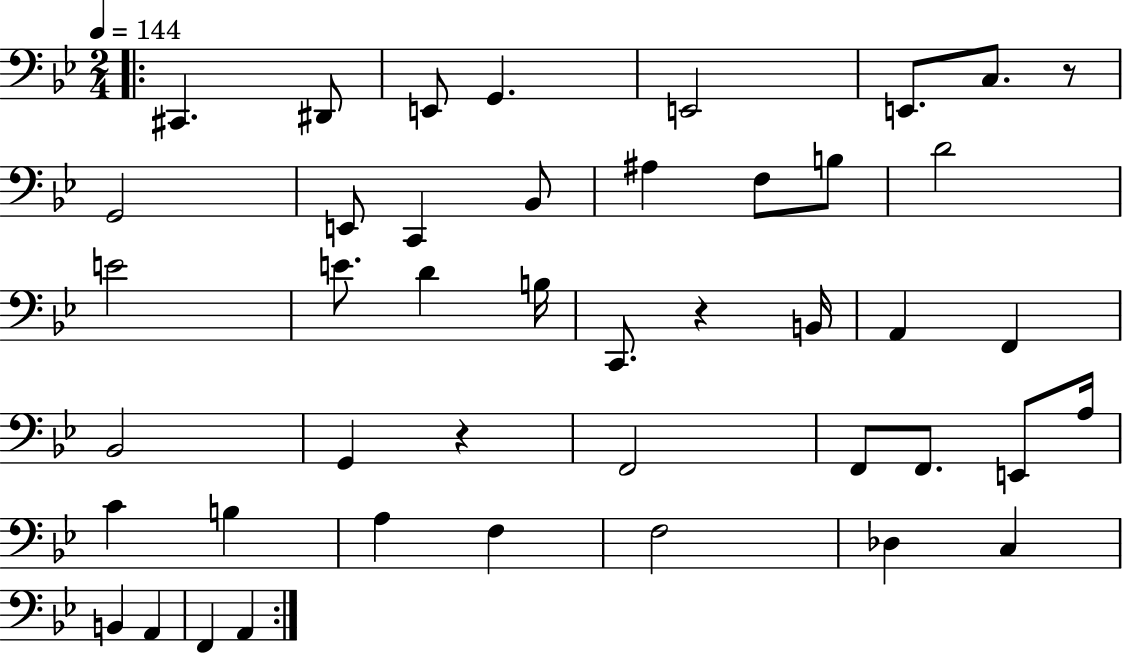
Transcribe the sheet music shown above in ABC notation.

X:1
T:
M:2/4
L:1/8
Q:1/4=144
K:Bb clef=bass
|: ^C,,3 ^D,, | =E,, G,,3 | =E,,4 | =E,,3/2 C,3/2 z |
G,,4 | =E,, C,,2 B,, | ^A,2 F, =B, | D4 |
=E4 | =E3/2 D2 =B,/2 | C,,3/2 z2 =B,,/2 | A,,2 F,,2 |
B,,4 | G,,2 z2 | F,,4 | F,, F,,3/2 =E,, A,/2 |
C2 =B,2 | A,2 F,2 | F,4 | _D,2 C,2 |
=B,,2 A,,2 | F,,2 A,,2 :|